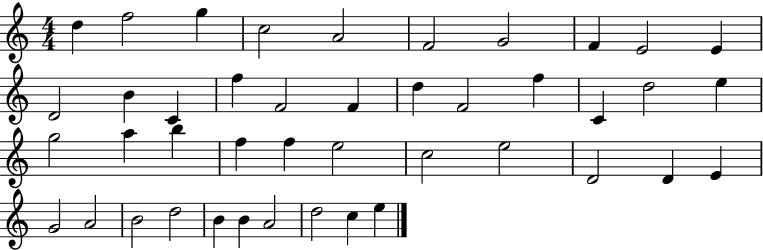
D5/q F5/h G5/q C5/h A4/h F4/h G4/h F4/q E4/h E4/q D4/h B4/q C4/q F5/q F4/h F4/q D5/q F4/h F5/q C4/q D5/h E5/q G5/h A5/q B5/q F5/q F5/q E5/h C5/h E5/h D4/h D4/q E4/q G4/h A4/h B4/h D5/h B4/q B4/q A4/h D5/h C5/q E5/q